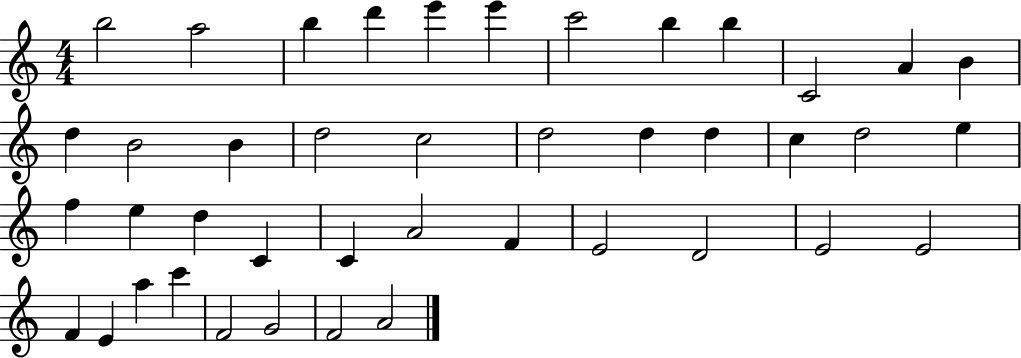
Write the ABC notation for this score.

X:1
T:
M:4/4
L:1/8
K:C
b4 a4 | b2 d'2 e'2 e'2 | c'4 b2 b2 | C4 A2 B2 |
d2 B4 B2 | d4 c4 | d4 d2 d2 | c2 d4 e2 |
f2 e2 d2 C2 | C2 A4 F2 | E4 D4 | E4 E4 |
F2 E2 a2 c'2 | F4 G4 | F4 A4 |]